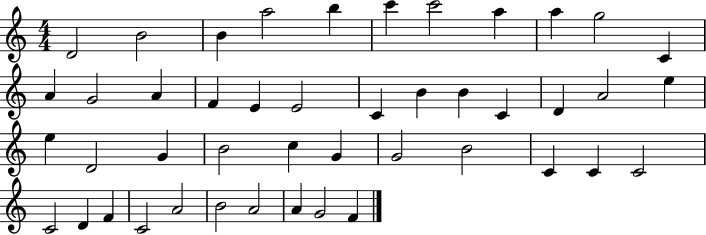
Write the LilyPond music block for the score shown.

{
  \clef treble
  \numericTimeSignature
  \time 4/4
  \key c \major
  d'2 b'2 | b'4 a''2 b''4 | c'''4 c'''2 a''4 | a''4 g''2 c'4 | \break a'4 g'2 a'4 | f'4 e'4 e'2 | c'4 b'4 b'4 c'4 | d'4 a'2 e''4 | \break e''4 d'2 g'4 | b'2 c''4 g'4 | g'2 b'2 | c'4 c'4 c'2 | \break c'2 d'4 f'4 | c'2 a'2 | b'2 a'2 | a'4 g'2 f'4 | \break \bar "|."
}